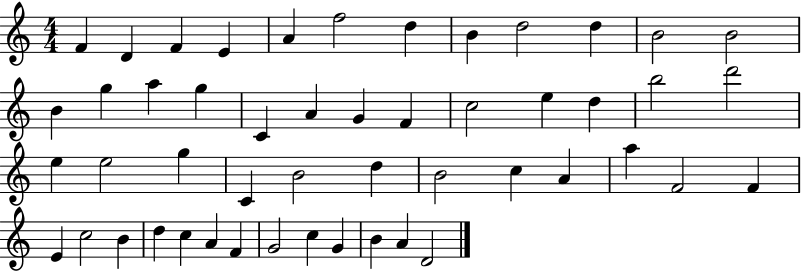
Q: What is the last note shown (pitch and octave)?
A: D4